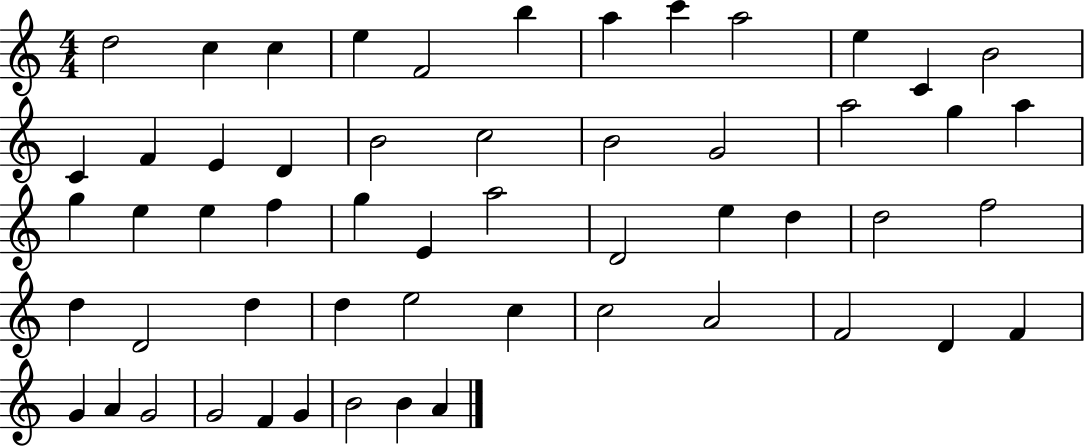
X:1
T:
M:4/4
L:1/8
K:C
d4 c2 c2 | e2 F4 b2 | a2 c'2 a4 | e2 C2 B4 |
C2 F2 E2 D2 | B4 c4 | B4 G4 | a4 g2 a2 |
g2 e2 e2 f2 | g2 E2 a4 | D4 e2 d2 | d4 f4 |
d2 D4 d2 | d2 e4 c2 | c4 A4 | F4 D2 F2 |
G2 A2 G4 | G4 F2 G2 | B4 B2 A2 |]